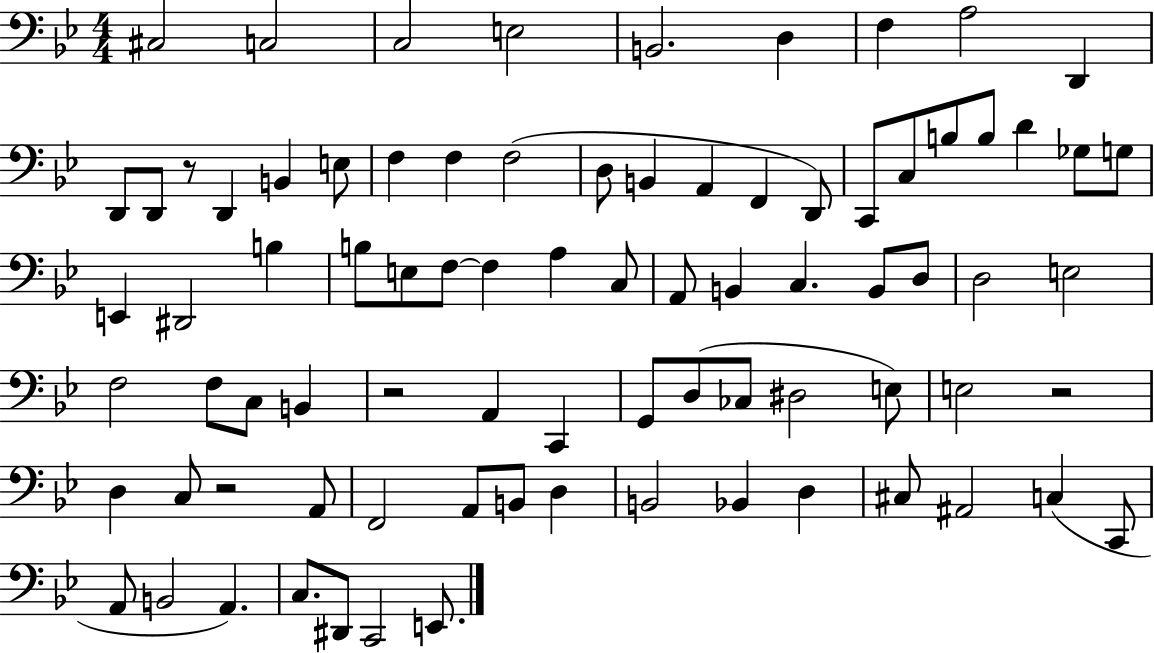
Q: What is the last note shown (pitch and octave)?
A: E2